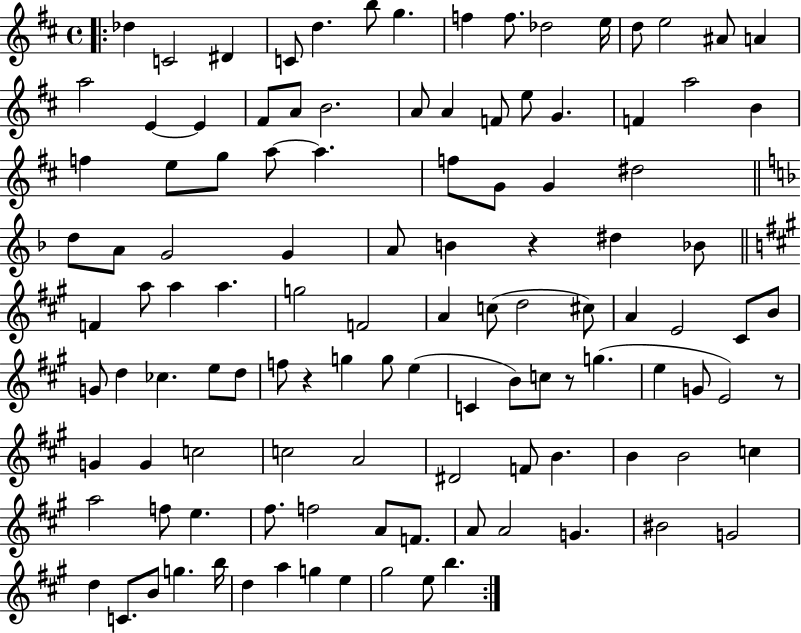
Db5/q C4/h D#4/q C4/e D5/q. B5/e G5/q. F5/q F5/e. Db5/h E5/s D5/e E5/h A#4/e A4/q A5/h E4/q E4/q F#4/e A4/e B4/h. A4/e A4/q F4/e E5/e G4/q. F4/q A5/h B4/q F5/q E5/e G5/e A5/e A5/q. F5/e G4/e G4/q D#5/h D5/e A4/e G4/h G4/q A4/e B4/q R/q D#5/q Bb4/e F4/q A5/e A5/q A5/q. G5/h F4/h A4/q C5/e D5/h C#5/e A4/q E4/h C#4/e B4/e G4/e D5/q Cb5/q. E5/e D5/e F5/e R/q G5/q G5/e E5/q C4/q B4/e C5/e R/e G5/q. E5/q G4/e E4/h R/e G4/q G4/q C5/h C5/h A4/h D#4/h F4/e B4/q. B4/q B4/h C5/q A5/h F5/e E5/q. F#5/e. F5/h A4/e F4/e. A4/e A4/h G4/q. B#4/h G4/h D5/q C4/e. B4/e G5/q. B5/s D5/q A5/q G5/q E5/q G#5/h E5/e B5/q.